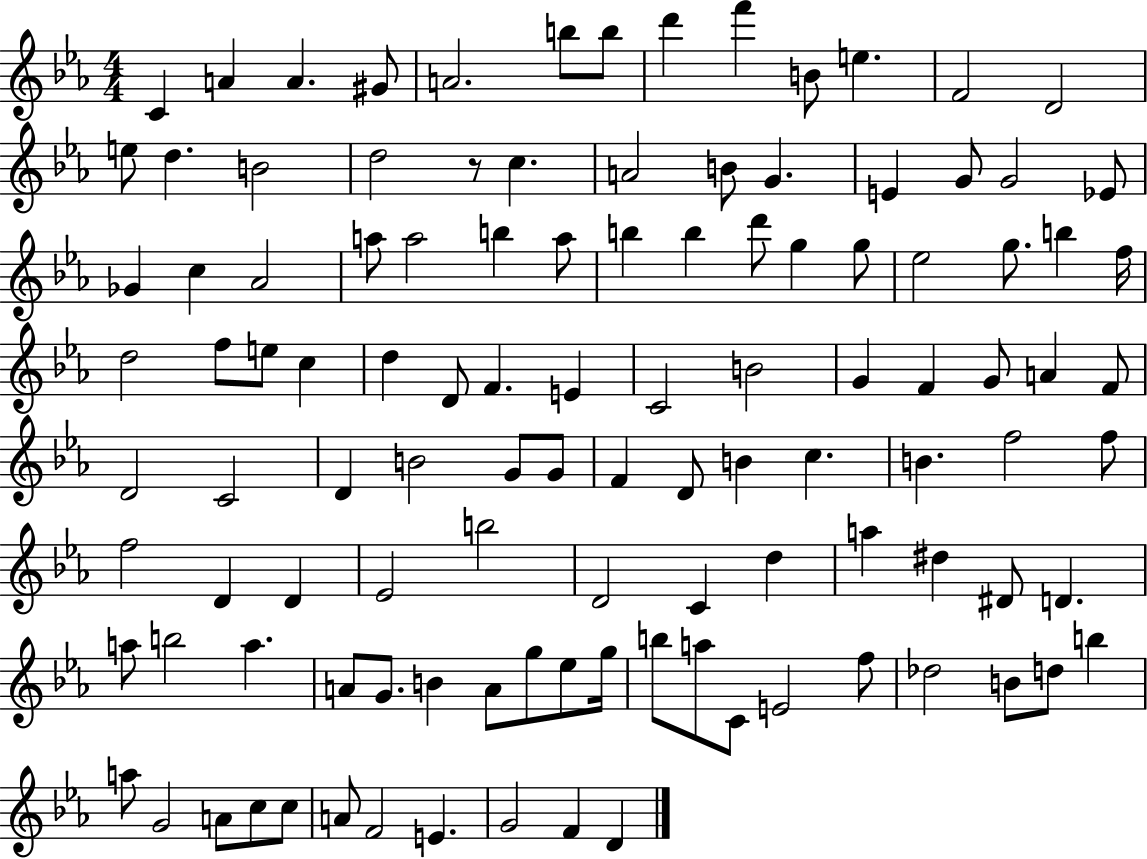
{
  \clef treble
  \numericTimeSignature
  \time 4/4
  \key ees \major
  c'4 a'4 a'4. gis'8 | a'2. b''8 b''8 | d'''4 f'''4 b'8 e''4. | f'2 d'2 | \break e''8 d''4. b'2 | d''2 r8 c''4. | a'2 b'8 g'4. | e'4 g'8 g'2 ees'8 | \break ges'4 c''4 aes'2 | a''8 a''2 b''4 a''8 | b''4 b''4 d'''8 g''4 g''8 | ees''2 g''8. b''4 f''16 | \break d''2 f''8 e''8 c''4 | d''4 d'8 f'4. e'4 | c'2 b'2 | g'4 f'4 g'8 a'4 f'8 | \break d'2 c'2 | d'4 b'2 g'8 g'8 | f'4 d'8 b'4 c''4. | b'4. f''2 f''8 | \break f''2 d'4 d'4 | ees'2 b''2 | d'2 c'4 d''4 | a''4 dis''4 dis'8 d'4. | \break a''8 b''2 a''4. | a'8 g'8. b'4 a'8 g''8 ees''8 g''16 | b''8 a''8 c'8 e'2 f''8 | des''2 b'8 d''8 b''4 | \break a''8 g'2 a'8 c''8 c''8 | a'8 f'2 e'4. | g'2 f'4 d'4 | \bar "|."
}